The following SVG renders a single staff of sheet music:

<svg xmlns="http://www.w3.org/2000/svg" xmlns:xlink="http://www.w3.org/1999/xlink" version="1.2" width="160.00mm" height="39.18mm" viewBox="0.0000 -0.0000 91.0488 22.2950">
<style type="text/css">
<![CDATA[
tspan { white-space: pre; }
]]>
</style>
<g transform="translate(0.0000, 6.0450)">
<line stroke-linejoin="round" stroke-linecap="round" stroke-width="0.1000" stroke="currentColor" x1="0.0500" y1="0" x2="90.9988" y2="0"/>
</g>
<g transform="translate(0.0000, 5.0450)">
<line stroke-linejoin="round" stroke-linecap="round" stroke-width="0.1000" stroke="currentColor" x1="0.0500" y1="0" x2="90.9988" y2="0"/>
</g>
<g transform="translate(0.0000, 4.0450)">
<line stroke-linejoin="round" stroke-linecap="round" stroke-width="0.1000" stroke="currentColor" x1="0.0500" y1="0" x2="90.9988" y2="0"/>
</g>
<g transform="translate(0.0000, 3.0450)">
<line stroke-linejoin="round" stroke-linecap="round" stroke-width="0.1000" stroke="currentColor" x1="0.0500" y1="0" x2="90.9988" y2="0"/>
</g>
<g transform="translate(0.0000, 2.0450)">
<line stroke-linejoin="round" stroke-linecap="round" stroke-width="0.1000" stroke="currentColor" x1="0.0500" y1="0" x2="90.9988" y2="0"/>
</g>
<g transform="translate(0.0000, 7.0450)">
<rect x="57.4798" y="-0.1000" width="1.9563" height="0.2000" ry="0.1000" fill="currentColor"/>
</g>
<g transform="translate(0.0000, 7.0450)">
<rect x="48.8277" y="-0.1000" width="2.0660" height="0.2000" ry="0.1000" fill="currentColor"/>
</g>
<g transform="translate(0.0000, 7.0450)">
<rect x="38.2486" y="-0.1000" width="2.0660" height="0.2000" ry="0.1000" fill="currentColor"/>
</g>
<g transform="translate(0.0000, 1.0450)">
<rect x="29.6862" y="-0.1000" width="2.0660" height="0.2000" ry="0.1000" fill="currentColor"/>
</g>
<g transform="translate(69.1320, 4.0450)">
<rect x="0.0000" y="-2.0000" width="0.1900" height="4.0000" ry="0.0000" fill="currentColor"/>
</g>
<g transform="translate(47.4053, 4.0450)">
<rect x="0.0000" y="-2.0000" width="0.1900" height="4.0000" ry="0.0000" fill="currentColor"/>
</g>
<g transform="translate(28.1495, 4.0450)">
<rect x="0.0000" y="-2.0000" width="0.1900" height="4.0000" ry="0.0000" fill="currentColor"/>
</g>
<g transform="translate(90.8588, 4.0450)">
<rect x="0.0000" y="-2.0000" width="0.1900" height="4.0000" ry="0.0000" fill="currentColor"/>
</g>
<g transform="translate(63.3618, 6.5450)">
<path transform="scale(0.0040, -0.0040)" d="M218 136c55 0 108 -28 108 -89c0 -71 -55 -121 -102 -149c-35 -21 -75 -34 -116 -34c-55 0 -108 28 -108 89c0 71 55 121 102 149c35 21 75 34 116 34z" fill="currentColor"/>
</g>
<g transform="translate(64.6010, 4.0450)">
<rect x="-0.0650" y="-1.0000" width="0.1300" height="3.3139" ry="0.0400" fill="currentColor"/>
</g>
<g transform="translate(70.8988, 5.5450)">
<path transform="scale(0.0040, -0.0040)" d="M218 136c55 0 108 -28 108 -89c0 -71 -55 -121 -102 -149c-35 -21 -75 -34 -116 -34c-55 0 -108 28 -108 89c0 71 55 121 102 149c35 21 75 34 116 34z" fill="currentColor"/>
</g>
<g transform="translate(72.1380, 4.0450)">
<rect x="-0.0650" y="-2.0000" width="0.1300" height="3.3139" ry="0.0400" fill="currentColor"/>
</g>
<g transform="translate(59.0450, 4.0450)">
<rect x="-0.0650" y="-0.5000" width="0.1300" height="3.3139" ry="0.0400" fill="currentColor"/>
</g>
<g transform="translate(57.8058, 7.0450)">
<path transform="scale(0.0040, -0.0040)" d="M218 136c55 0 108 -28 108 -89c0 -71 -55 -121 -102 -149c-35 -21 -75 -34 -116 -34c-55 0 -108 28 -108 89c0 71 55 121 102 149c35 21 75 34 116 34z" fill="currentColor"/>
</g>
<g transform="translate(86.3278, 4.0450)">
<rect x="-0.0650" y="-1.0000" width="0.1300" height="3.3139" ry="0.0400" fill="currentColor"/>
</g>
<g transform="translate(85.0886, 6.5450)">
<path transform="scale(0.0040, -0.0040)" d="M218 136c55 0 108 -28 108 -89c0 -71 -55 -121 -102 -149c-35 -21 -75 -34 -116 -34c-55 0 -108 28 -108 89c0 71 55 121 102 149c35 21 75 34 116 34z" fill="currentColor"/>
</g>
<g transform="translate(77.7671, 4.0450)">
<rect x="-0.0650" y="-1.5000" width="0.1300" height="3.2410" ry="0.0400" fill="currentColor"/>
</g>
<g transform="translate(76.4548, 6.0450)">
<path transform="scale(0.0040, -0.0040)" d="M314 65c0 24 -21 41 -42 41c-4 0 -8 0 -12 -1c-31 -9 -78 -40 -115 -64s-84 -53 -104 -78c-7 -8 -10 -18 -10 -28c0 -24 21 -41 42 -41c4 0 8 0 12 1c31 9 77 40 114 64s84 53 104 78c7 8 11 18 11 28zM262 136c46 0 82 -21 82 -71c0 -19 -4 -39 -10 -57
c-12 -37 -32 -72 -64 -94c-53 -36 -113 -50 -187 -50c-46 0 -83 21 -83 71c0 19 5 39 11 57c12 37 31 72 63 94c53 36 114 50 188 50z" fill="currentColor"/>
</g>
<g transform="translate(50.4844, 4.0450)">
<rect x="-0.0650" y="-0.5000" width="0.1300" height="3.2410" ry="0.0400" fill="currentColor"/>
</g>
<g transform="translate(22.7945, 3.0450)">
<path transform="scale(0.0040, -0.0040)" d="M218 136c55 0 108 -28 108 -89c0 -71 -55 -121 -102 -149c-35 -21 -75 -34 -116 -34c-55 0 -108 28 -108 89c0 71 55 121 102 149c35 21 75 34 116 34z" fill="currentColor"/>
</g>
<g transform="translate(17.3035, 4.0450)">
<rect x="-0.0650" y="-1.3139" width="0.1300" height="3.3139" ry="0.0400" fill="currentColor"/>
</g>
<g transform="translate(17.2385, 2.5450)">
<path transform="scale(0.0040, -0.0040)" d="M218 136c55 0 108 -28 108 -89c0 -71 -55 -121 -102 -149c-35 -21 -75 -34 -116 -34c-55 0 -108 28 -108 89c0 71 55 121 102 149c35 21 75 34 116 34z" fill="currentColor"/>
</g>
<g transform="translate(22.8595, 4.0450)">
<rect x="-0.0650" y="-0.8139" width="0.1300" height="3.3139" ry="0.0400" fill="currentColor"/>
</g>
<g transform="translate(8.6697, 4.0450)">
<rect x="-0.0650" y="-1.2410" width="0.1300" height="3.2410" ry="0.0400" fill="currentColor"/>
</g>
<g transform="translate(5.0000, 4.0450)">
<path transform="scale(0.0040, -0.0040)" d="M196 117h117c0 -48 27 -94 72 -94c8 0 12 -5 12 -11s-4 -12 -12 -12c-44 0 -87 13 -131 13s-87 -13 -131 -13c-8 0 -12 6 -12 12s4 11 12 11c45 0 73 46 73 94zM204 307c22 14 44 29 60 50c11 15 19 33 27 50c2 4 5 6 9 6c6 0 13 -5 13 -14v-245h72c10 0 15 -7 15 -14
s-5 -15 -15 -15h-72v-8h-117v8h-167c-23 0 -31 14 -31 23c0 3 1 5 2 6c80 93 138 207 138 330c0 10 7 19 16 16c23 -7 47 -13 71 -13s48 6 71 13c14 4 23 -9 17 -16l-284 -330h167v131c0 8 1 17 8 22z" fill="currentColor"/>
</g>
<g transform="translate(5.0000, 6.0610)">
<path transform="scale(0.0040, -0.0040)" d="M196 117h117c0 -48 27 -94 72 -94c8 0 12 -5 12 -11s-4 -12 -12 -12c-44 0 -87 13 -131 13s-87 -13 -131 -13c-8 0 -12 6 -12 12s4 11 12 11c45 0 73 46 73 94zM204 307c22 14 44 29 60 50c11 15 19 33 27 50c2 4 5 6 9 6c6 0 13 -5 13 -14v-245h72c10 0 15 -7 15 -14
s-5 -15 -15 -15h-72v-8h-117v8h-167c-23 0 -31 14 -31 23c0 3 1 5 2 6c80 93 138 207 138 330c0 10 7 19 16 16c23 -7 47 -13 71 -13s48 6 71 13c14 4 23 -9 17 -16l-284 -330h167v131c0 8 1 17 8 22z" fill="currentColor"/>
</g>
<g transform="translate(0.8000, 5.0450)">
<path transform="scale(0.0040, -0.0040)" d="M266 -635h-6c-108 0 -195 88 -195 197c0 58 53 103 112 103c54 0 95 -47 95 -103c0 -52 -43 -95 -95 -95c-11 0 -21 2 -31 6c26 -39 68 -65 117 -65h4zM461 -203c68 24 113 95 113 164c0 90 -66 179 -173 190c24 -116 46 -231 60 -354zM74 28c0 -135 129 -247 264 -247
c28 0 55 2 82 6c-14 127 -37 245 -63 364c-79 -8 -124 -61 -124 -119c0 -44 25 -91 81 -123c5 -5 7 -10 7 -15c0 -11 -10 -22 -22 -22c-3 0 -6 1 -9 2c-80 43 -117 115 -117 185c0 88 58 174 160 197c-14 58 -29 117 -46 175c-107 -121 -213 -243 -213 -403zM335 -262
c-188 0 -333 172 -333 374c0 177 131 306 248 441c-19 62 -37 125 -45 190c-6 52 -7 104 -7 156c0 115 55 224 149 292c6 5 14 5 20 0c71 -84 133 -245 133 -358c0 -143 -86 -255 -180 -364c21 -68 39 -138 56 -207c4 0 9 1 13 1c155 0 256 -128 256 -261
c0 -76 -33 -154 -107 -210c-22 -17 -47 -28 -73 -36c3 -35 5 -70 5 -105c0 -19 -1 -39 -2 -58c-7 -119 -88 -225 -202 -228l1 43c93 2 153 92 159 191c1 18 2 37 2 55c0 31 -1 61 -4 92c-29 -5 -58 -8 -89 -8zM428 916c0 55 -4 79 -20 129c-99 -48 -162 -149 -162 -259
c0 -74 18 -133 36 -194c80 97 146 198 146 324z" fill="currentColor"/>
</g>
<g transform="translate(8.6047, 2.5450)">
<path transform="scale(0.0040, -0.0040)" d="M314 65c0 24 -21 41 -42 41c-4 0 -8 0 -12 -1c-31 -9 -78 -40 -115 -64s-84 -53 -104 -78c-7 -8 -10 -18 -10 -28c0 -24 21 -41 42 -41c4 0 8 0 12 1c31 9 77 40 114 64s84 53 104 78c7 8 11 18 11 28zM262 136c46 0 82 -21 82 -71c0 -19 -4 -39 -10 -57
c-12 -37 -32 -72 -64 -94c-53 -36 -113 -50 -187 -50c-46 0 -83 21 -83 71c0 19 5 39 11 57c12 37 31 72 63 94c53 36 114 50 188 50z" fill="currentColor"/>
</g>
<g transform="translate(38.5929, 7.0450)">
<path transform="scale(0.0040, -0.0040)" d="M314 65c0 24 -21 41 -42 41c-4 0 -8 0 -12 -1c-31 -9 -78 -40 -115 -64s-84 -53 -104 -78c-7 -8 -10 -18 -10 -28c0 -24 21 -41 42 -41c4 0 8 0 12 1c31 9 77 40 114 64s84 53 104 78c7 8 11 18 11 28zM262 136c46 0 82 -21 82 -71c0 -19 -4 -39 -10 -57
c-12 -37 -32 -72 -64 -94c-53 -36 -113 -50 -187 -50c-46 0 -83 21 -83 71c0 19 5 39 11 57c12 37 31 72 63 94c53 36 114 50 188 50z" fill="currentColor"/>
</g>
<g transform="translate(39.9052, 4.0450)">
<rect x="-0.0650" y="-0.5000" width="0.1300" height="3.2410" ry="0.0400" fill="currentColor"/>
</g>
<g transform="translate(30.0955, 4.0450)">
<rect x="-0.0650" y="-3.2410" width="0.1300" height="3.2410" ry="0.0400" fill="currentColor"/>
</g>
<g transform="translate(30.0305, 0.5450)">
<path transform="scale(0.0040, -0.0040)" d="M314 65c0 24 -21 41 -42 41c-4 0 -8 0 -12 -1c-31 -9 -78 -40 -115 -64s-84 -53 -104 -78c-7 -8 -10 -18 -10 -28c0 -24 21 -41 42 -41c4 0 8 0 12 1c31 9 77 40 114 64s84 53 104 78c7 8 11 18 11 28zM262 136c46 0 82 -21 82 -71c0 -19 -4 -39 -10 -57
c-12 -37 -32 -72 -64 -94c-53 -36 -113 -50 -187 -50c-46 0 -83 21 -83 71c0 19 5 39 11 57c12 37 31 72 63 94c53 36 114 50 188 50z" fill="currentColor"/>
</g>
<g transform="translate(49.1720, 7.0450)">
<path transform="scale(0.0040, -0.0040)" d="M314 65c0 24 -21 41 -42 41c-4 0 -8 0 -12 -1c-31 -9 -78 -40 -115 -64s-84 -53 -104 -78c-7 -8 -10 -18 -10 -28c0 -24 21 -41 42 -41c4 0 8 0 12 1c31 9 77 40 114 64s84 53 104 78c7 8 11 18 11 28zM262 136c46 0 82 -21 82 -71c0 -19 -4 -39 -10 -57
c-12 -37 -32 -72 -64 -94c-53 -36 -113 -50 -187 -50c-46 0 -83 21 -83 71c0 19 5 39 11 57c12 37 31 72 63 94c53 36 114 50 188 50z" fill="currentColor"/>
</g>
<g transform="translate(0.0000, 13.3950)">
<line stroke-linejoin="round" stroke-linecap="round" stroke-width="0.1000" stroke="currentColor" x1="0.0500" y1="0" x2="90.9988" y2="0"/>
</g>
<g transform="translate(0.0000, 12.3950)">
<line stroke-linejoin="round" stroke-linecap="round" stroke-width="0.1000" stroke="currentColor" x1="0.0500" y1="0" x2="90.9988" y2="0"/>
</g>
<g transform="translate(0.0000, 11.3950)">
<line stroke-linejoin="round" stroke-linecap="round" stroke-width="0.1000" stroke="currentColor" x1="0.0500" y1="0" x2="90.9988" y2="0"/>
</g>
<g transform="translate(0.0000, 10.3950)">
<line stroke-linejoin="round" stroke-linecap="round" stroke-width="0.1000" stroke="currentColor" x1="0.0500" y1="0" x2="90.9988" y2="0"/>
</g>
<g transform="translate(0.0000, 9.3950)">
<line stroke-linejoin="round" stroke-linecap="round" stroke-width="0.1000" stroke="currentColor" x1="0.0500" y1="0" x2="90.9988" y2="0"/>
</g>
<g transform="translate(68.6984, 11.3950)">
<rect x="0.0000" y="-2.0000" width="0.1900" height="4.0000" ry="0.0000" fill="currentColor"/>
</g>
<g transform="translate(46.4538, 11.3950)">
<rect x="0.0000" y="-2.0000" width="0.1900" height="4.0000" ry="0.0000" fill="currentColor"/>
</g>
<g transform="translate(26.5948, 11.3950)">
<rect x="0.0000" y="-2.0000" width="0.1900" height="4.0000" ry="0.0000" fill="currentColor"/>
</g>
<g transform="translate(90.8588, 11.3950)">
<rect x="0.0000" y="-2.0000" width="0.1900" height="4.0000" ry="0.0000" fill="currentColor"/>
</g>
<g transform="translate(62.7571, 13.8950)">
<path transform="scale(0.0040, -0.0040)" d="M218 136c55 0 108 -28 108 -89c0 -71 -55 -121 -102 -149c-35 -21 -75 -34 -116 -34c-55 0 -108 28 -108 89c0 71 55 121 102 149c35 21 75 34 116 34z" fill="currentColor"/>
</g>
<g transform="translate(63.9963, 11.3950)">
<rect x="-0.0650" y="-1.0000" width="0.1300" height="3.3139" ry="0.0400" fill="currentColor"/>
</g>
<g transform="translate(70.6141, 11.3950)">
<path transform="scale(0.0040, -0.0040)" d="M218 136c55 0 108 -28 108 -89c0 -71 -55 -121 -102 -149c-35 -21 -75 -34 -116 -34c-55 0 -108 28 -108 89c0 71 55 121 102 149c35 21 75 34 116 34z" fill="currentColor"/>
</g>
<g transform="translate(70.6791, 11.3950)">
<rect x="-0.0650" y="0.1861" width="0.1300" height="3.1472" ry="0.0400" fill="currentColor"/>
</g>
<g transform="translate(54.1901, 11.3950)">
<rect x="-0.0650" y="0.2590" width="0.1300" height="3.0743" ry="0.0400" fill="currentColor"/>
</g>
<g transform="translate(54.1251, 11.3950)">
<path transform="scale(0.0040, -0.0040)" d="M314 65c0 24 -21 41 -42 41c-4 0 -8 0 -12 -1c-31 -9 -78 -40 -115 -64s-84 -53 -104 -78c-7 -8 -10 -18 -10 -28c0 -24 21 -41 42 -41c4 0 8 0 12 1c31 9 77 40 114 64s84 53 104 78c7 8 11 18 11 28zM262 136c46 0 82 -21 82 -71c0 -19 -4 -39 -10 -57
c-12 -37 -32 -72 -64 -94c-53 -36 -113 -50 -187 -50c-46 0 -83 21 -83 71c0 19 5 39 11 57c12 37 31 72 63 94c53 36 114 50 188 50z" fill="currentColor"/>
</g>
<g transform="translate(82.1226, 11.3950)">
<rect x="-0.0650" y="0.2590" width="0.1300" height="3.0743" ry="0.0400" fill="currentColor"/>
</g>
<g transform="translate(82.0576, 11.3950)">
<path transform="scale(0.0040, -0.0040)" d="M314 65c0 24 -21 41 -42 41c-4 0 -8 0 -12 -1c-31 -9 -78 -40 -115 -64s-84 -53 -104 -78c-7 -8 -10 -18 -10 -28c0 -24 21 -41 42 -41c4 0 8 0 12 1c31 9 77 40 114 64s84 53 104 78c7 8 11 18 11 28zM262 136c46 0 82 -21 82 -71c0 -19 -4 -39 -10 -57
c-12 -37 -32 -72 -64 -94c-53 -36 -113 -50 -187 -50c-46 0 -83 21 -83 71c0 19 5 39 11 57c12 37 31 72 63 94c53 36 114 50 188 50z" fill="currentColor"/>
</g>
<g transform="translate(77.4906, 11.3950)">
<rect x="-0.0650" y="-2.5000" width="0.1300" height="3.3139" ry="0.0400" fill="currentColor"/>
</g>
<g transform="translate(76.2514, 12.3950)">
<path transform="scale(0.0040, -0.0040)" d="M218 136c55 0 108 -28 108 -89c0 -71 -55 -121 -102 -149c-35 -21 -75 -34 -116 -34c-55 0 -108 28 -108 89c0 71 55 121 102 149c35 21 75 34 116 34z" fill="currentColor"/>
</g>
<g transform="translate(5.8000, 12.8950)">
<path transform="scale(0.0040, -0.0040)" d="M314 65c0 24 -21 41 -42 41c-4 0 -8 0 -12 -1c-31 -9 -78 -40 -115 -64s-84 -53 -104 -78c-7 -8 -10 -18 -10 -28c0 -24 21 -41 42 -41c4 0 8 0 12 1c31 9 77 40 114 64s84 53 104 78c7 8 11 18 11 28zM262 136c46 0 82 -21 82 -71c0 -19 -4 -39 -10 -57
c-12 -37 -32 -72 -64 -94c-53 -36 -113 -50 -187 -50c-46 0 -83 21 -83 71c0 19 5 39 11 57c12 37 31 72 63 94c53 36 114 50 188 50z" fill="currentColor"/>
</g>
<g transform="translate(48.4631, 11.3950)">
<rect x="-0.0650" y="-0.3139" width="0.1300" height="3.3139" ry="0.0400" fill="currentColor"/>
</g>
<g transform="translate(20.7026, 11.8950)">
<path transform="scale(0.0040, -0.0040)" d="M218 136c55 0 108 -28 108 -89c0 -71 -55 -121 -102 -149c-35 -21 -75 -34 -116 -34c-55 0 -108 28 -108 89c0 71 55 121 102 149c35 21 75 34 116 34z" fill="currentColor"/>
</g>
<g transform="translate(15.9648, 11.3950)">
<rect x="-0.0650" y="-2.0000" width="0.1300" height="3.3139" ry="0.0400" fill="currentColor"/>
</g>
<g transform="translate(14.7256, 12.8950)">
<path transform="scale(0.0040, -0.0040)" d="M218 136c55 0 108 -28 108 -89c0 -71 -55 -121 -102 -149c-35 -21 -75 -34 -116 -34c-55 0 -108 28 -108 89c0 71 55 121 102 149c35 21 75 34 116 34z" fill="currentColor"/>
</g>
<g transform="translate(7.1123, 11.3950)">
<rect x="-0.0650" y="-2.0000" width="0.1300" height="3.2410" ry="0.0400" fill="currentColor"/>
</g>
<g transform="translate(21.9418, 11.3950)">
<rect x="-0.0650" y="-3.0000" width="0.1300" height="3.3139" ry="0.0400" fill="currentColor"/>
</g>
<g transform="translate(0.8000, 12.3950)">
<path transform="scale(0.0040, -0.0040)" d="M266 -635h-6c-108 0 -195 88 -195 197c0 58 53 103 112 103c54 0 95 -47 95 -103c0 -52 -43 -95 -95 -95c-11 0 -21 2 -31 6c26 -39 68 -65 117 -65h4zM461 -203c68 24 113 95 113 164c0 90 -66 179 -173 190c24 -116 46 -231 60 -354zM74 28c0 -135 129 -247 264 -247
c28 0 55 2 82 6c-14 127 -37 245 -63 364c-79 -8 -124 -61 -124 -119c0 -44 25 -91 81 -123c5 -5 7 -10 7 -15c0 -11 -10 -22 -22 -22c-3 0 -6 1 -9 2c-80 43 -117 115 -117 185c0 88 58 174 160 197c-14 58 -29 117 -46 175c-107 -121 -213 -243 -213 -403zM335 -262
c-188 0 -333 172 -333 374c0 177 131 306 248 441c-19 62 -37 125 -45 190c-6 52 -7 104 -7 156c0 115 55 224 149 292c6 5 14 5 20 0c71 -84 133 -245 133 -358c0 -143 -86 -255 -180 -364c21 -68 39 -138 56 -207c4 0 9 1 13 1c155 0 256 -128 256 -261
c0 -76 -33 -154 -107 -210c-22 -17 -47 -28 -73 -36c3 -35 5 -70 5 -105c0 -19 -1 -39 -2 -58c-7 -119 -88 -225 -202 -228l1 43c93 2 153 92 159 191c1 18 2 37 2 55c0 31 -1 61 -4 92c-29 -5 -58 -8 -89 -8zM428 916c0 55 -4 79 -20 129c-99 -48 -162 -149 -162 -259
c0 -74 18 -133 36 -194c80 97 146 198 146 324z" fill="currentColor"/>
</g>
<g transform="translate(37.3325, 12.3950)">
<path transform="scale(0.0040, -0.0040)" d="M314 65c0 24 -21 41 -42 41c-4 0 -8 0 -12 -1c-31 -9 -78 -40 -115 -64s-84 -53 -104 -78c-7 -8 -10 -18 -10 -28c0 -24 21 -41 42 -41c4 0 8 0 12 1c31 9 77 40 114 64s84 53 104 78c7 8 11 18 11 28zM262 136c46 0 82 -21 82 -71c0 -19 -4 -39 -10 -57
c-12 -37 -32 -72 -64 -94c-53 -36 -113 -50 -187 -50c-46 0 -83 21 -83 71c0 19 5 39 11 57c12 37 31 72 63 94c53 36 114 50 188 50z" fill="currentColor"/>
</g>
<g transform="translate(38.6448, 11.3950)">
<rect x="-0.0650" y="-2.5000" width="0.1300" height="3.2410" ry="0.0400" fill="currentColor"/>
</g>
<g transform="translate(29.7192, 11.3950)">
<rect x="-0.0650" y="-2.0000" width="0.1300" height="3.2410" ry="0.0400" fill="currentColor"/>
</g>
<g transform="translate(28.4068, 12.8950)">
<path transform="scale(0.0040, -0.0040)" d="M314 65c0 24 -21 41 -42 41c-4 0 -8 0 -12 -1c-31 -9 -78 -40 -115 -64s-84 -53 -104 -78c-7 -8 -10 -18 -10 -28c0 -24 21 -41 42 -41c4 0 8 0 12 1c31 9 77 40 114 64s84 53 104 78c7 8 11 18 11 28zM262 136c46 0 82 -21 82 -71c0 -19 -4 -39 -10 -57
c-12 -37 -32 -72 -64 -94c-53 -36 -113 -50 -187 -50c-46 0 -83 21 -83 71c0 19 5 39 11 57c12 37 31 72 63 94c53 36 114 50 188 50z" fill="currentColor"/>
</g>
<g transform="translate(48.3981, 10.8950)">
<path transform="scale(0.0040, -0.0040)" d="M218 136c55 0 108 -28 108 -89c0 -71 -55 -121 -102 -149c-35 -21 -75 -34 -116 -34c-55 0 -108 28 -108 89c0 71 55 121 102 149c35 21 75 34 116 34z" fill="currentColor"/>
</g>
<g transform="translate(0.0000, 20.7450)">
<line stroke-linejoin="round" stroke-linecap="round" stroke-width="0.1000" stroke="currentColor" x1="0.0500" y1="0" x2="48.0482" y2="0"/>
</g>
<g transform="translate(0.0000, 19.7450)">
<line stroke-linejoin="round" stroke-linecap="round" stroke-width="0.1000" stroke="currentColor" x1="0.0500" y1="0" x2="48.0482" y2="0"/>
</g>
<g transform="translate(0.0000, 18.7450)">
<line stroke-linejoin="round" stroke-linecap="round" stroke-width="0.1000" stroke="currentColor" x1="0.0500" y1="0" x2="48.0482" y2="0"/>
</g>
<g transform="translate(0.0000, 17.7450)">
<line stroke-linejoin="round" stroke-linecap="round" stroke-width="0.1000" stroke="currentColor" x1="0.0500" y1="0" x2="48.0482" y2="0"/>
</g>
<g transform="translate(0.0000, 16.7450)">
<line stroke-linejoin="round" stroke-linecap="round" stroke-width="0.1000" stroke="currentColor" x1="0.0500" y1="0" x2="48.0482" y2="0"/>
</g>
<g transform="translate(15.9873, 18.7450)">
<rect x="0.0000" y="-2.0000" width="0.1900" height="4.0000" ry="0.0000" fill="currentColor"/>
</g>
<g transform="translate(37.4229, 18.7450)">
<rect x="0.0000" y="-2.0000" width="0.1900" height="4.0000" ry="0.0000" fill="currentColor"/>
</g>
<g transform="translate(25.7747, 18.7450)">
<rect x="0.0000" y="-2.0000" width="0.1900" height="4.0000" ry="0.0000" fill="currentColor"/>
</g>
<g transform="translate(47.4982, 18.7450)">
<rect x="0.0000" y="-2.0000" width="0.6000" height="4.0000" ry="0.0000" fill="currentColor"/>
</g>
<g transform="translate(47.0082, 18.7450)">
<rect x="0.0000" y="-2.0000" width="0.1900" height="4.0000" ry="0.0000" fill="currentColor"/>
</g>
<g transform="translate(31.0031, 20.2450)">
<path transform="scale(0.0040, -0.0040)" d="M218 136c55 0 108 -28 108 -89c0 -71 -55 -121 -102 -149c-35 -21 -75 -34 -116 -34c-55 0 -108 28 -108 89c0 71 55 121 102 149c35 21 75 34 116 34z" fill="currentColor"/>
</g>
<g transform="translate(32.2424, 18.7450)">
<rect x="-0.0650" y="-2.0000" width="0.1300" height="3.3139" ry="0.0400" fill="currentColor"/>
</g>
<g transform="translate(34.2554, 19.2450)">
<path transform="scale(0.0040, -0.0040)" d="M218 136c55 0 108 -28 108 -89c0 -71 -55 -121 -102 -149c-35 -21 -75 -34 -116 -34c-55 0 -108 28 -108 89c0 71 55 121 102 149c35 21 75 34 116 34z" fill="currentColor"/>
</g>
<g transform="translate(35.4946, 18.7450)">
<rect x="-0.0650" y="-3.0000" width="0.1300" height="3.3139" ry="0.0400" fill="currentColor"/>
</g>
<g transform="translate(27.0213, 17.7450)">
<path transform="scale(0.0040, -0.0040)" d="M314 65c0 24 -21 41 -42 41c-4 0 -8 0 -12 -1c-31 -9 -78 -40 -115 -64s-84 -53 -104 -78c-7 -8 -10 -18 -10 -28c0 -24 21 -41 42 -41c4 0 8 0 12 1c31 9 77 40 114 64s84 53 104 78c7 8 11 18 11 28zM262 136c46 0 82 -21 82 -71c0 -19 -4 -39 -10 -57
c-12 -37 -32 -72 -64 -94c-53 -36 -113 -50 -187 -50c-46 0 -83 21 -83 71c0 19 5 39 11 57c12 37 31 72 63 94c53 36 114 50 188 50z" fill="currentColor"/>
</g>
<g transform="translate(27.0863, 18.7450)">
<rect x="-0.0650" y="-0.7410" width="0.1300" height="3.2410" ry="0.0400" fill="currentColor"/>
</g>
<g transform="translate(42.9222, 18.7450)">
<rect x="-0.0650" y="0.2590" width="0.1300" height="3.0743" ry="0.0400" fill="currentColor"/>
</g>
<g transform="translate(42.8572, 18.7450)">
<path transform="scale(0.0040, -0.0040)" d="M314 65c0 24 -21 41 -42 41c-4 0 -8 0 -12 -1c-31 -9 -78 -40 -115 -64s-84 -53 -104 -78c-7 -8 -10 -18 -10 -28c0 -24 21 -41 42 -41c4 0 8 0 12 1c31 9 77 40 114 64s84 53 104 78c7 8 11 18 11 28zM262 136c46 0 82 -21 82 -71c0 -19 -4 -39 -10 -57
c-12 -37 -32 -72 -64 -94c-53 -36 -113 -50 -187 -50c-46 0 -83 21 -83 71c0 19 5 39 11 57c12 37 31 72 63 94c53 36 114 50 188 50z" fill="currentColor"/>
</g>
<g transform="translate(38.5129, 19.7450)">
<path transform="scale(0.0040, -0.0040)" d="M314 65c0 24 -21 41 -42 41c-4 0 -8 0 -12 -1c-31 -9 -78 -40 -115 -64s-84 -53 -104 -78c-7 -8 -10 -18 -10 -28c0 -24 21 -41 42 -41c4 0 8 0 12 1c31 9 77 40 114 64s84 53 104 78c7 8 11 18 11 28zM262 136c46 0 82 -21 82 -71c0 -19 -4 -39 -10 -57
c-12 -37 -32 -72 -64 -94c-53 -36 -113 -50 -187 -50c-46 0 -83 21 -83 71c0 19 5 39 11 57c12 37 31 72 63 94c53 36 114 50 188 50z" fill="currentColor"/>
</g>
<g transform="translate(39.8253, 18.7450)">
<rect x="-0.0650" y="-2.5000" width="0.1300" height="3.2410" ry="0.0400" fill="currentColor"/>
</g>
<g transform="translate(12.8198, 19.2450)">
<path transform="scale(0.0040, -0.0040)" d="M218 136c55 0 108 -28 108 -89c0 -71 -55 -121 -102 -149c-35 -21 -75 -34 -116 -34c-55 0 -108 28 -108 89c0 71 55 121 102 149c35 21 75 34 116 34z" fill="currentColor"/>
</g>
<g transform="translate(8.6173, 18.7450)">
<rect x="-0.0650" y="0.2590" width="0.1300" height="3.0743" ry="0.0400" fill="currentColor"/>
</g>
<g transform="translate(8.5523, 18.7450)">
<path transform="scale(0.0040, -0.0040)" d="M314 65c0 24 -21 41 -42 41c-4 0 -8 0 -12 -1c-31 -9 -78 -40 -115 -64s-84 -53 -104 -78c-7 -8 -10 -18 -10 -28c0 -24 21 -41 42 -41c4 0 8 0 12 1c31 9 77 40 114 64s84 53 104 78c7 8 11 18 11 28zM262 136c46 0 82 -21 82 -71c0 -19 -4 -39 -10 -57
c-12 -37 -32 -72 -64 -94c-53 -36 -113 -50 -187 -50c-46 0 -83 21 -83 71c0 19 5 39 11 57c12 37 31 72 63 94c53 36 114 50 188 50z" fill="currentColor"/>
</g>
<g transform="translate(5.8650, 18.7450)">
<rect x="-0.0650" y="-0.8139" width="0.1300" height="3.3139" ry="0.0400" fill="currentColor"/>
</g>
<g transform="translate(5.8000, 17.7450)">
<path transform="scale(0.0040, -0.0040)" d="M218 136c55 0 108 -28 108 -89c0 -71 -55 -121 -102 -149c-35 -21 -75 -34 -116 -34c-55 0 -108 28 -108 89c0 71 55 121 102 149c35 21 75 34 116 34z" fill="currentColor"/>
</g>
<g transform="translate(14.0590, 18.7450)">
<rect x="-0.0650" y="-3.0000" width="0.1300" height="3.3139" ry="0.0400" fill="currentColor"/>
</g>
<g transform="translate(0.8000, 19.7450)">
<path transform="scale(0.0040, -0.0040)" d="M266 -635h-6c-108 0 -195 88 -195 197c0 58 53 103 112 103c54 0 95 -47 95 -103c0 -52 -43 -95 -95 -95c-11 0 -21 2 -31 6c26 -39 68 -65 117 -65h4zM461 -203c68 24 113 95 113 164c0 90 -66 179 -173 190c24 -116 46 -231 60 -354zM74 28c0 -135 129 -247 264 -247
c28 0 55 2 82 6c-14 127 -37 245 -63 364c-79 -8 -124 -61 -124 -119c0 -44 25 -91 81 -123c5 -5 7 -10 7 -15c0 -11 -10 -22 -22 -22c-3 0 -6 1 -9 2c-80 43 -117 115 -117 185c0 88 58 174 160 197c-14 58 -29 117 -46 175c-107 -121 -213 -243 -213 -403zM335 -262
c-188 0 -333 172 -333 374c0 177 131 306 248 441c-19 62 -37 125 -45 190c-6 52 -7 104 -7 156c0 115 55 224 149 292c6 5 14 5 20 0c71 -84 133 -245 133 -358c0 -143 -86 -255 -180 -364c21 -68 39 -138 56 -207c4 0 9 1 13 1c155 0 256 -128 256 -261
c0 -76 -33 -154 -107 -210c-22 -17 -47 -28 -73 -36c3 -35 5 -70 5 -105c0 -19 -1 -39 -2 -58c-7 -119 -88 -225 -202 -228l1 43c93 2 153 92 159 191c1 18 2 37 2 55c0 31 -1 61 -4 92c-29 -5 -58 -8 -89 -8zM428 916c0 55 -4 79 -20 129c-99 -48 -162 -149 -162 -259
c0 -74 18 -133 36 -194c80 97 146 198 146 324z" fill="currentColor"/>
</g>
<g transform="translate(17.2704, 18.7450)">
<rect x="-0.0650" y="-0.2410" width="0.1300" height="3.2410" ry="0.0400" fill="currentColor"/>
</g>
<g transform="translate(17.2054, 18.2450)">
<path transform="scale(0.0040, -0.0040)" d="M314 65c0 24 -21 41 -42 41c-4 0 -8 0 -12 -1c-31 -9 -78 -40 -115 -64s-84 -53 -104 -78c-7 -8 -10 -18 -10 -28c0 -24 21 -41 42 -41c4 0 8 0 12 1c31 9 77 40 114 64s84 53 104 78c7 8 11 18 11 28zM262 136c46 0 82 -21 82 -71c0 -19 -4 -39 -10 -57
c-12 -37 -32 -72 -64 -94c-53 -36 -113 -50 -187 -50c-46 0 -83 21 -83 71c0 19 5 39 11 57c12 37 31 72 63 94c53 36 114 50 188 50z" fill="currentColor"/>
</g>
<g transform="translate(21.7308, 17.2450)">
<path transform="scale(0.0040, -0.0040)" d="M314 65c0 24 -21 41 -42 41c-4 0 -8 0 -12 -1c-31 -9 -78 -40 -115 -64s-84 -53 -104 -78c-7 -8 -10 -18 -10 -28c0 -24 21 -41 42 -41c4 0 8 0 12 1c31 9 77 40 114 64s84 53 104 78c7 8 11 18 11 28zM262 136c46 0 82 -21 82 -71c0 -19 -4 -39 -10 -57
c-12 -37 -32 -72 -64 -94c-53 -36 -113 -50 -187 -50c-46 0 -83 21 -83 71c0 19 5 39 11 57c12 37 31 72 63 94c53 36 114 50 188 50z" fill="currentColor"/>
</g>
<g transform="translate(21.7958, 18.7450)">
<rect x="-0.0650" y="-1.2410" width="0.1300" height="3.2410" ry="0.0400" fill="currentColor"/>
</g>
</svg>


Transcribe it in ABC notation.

X:1
T:
M:4/4
L:1/8
K:C
e4 e2 d2 | b4 C4 | C4 C2 D2 | F2 E4 D2 |
F4 F2 A2 | F4 G4 | c2 B4 D2 | B2 G2 B4 |
d2 B4 A2 | c4 e4 | d4 F2 A2 | G4 B4 |]